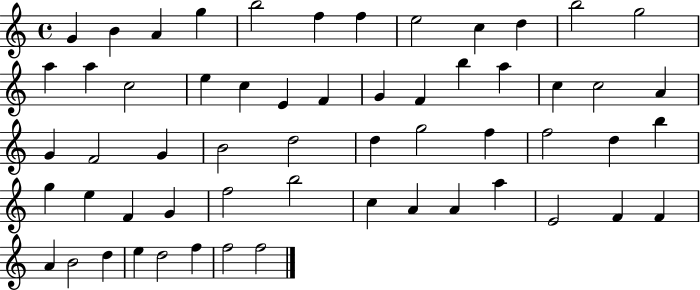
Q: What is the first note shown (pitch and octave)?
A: G4